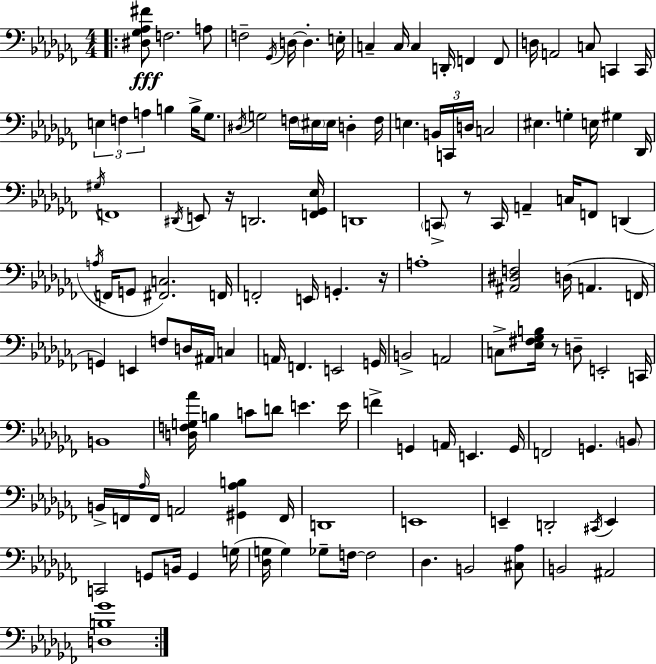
[D#3,Gb3,Ab3,F#4]/e F3/h. A3/e F3/h {Gb2/s} D3/s D3/q. E3/s C3/q C3/s C3/q D2/s F2/q F2/e D3/s A2/h C3/e C2/q C2/s 3(E3/q F3/q A3/q) B3/q B3/s Gb3/e. {D#3/s} G3/h F3/s E#3/s E#3/s D3/q F3/s E3/q. 3(B2/s C2/s D3/s) C3/h E#3/q. G3/q E3/s G#3/q Db2/s {G#3/s} F2/w {D#2/s} E2/e R/s D2/h. [F2,Gb2,Eb3]/s D2/w C2/e R/e C2/s A2/q C3/s F2/e D2/q {A3/s} F2/s G2/e [F#2,C3]/h. F2/s F2/h E2/s G2/q. R/s A3/w [A#2,D#3,F3]/h D3/s A2/q. F2/s G2/q E2/q F3/e D3/s A#2/s C3/q A2/s F2/q. E2/h G2/s B2/h A2/h C3/e [Eb3,F#3,Gb3,B3]/s R/e D3/e E2/h C2/s B2/w [D3,F3,G3,Ab4]/s B3/q C4/e D4/e E4/q. E4/s F4/q G2/q A2/s E2/q. G2/s F2/h G2/q. B2/e B2/s F2/s {Ab3/s} F2/s A2/h [G#2,Ab3,B3]/q F2/s D2/w E2/w E2/q D2/h {C#2/s} E2/q C2/h G2/e B2/s G2/q G3/s [Db3,G3]/s G3/q Gb3/e F3/s F3/h Db3/q. B2/h [C#3,Ab3]/e B2/h A#2/h [D3,B3,Gb4]/w